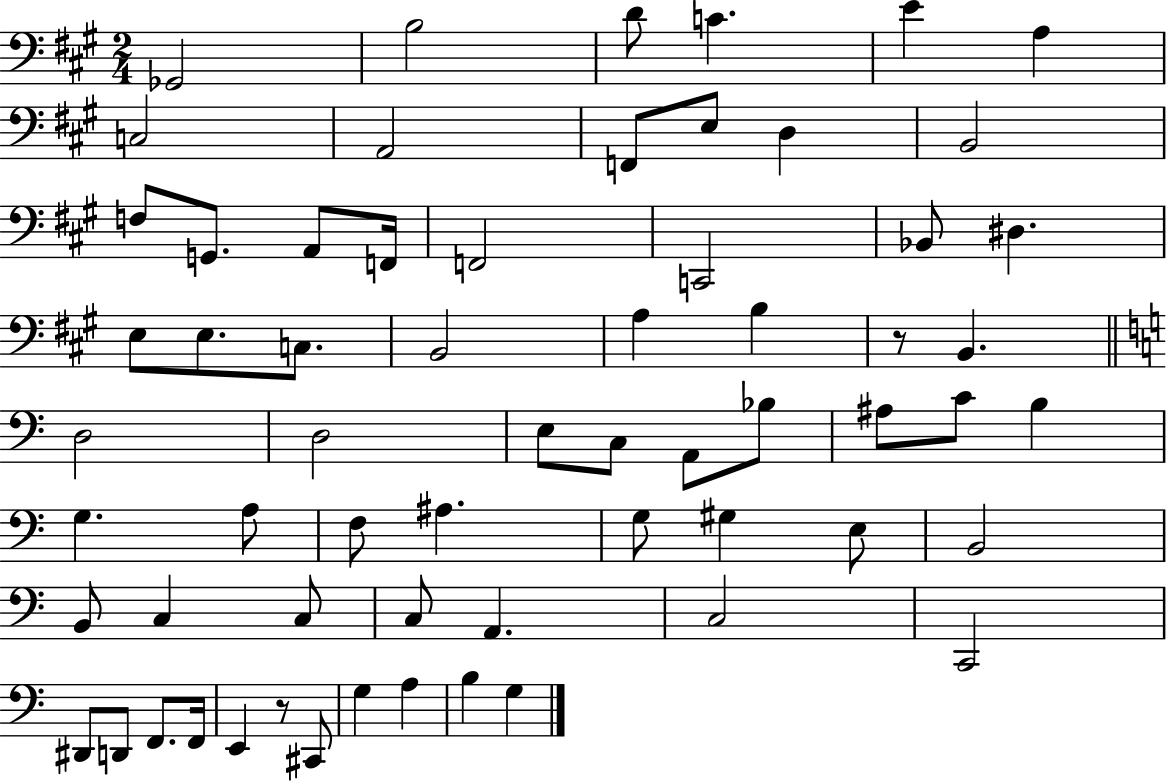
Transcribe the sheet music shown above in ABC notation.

X:1
T:
M:2/4
L:1/8
K:A clef=bass
_G,,4 | B,4 | D =C3 | E2 A,2 |
=C,4 | A,,4 | =F,, E, D,2 | B,,4 |
=F, =G,,3/2 A,, =F,,/2 | =F,,4 | =C,,4 | _B,, ^D,3 |
E, E,3/2 =C,3/2 | B,,4 | A,2 B,2 | z B,,3 ||
K:C clef=bass
D,4 | D,4 | E, C, A,, _B, | ^A, C B,2 |
G,3 A, | F, ^A,3 | G, ^G,2 E, | B,,4 |
B,, C,2 C, | C, A,,3 | C,4 | C,,4 |
^D,, =D,, F,,3/2 F,,/2 | E,,2 z ^C,, | G,2 A,2 | B,2 G,2 |]